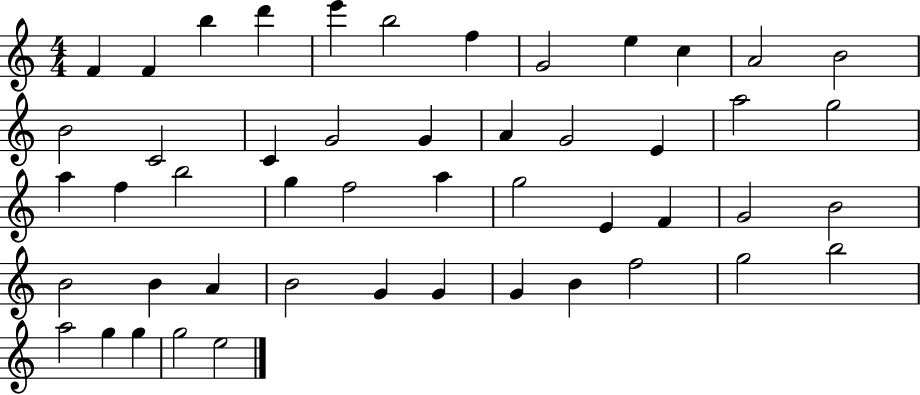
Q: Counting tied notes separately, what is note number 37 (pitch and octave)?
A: B4